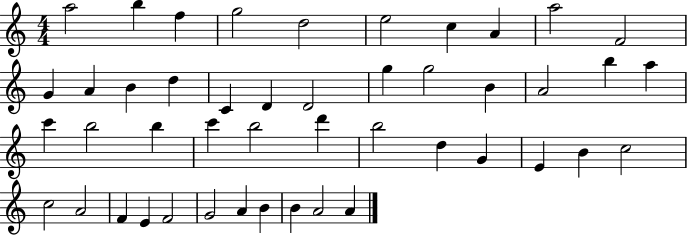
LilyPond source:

{
  \clef treble
  \numericTimeSignature
  \time 4/4
  \key c \major
  a''2 b''4 f''4 | g''2 d''2 | e''2 c''4 a'4 | a''2 f'2 | \break g'4 a'4 b'4 d''4 | c'4 d'4 d'2 | g''4 g''2 b'4 | a'2 b''4 a''4 | \break c'''4 b''2 b''4 | c'''4 b''2 d'''4 | b''2 d''4 g'4 | e'4 b'4 c''2 | \break c''2 a'2 | f'4 e'4 f'2 | g'2 a'4 b'4 | b'4 a'2 a'4 | \break \bar "|."
}